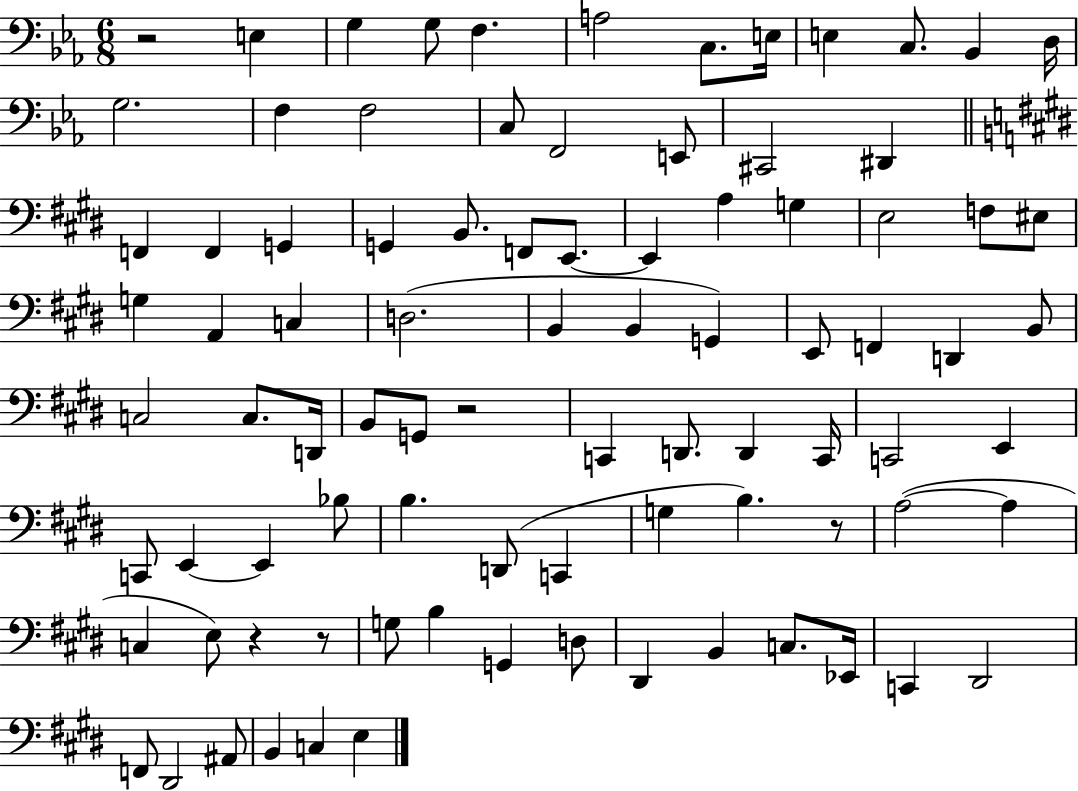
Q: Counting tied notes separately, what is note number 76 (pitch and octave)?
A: C2